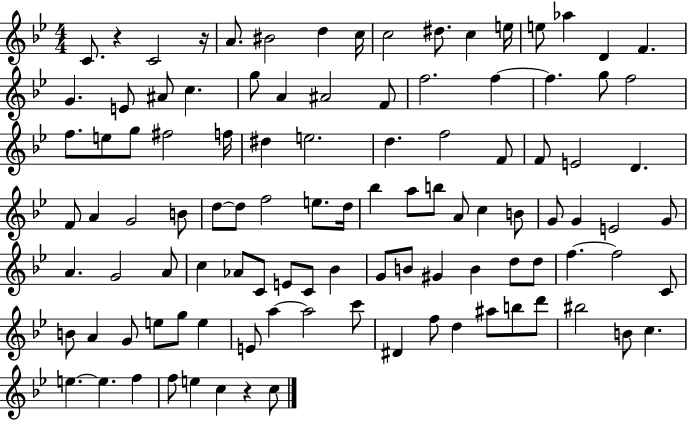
{
  \clef treble
  \numericTimeSignature
  \time 4/4
  \key bes \major
  c'8. r4 c'2 r16 | a'8. bis'2 d''4 c''16 | c''2 dis''8. c''4 e''16 | e''8 aes''4 d'4 f'4. | \break g'4. e'8 ais'8 c''4. | g''8 a'4 ais'2 f'8 | f''2. f''4~ | f''4. g''8 f''2 | \break f''8. e''8 g''8 fis''2 f''16 | dis''4 e''2. | d''4. f''2 f'8 | f'8 e'2 d'4. | \break f'8 a'4 g'2 b'8 | d''8~ d''8 f''2 e''8. d''16 | bes''4 a''8 b''8 a'8 c''4 b'8 | g'8 g'4 e'2 g'8 | \break a'4. g'2 a'8 | c''4 aes'8 c'8 e'8 c'8 bes'4 | g'8 b'8 gis'4 b'4 d''8 d''8 | f''4.~ f''2 c'8 | \break b'8 a'4 g'8 e''8 g''8 e''4 | e'8 a''4~ a''2 c'''8 | dis'4 f''8 d''4 ais''8 b''8 d'''8 | bis''2 b'8 c''4. | \break e''4.~ e''4. f''4 | f''8 e''4 c''4 r4 c''8 | \bar "|."
}